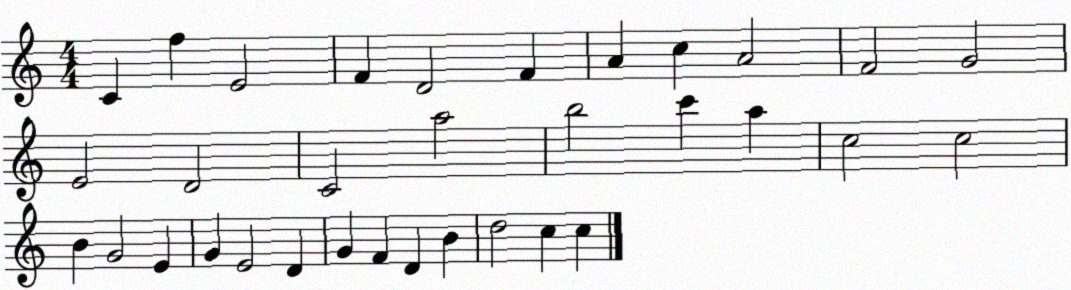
X:1
T:
M:4/4
L:1/8
K:C
C2 f2 E4 | F2 D4 F2 | A2 c2 A4 | F4 G4 |
E4 D4 | C4 a4 | b4 c'2 a2 | c4 c4 |
B2 G4 E2 | G2 E4 D2 | G2 F2 D2 B2 | d4 c2 c2 |]